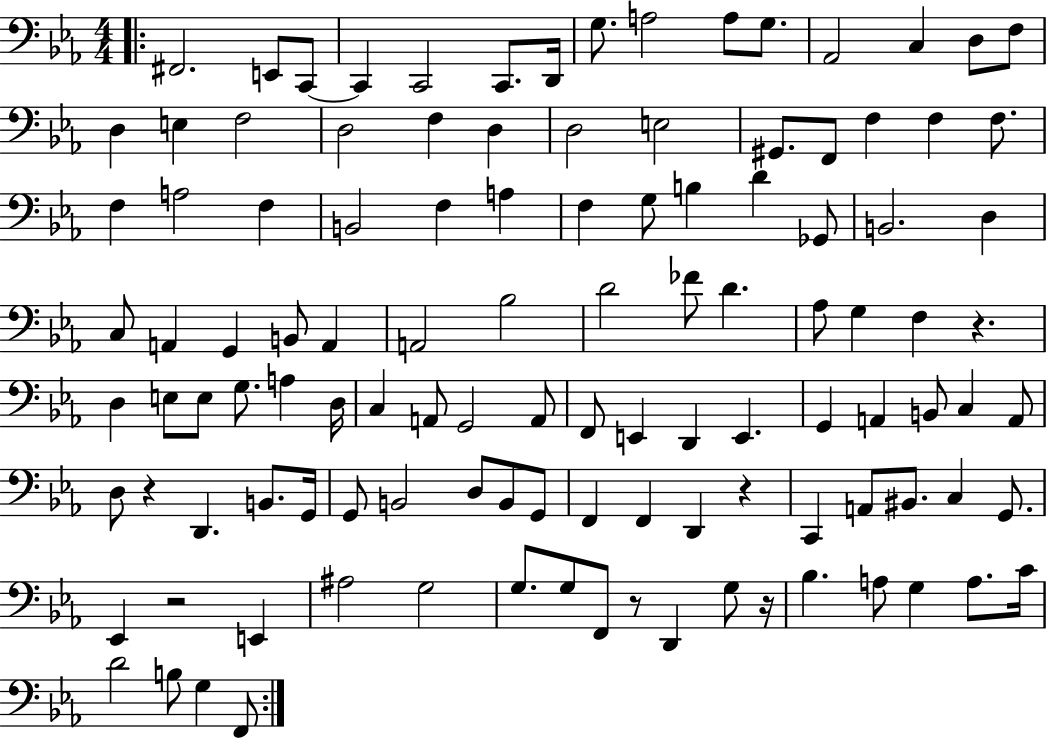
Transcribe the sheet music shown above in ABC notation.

X:1
T:
M:4/4
L:1/8
K:Eb clef=bass
|: ^F,,6 =E,, C,,- | C,,2 C,,4 C,,3/2 D,,/2 | G,3/2 =A,4 =A, G,3/2 | A,,4 C,2 D, F, |
D,2 =E,2 F,4 | D,4 F,2 D,2 | D,4 =E,4 | ^G,,3/2 F,, F,2 F,2 F,3/2 |
F,2 =A,4 F,2 | =B,,4 F,2 =A,2 | F,2 G, =B,2 D2 _G,, | =B,,6 D,2 |
C, =A,,2 G,,2 =B,, =A,,2 | =A,,4 B,4 | D4 _F D3 | A, G,2 F,2 z3 |
D,2 =E, =E, G,3/2 =A,2 D,/2 | C,2 =A,, G,,4 =A,, | F,, =E,,2 D,,2 =E,,3 | G,,2 =A,,2 =B,, C,2 =A,, |
D, z2 D,,3 =B,,3/2 G,,/2 | G,, =B,,4 D, =B,, G,, | F,,2 F,,2 D,,2 z2 | C,,2 =A,, ^B,,3/2 C,2 G,,3/2 |
E,,2 z4 =E,,2 | ^A,4 G,4 | G,3/2 G, F,, z D,,2 G, z/2 | B,3 =A, G,2 =A,3/2 C/2 |
D4 =B, G,2 F,, :|